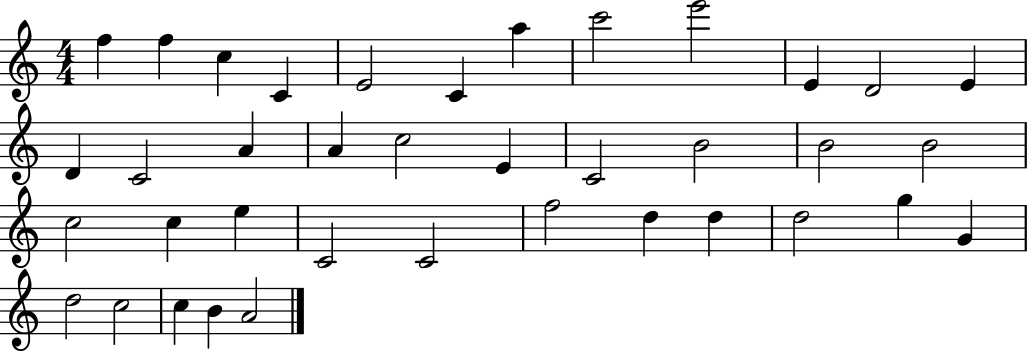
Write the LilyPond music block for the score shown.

{
  \clef treble
  \numericTimeSignature
  \time 4/4
  \key c \major
  f''4 f''4 c''4 c'4 | e'2 c'4 a''4 | c'''2 e'''2 | e'4 d'2 e'4 | \break d'4 c'2 a'4 | a'4 c''2 e'4 | c'2 b'2 | b'2 b'2 | \break c''2 c''4 e''4 | c'2 c'2 | f''2 d''4 d''4 | d''2 g''4 g'4 | \break d''2 c''2 | c''4 b'4 a'2 | \bar "|."
}